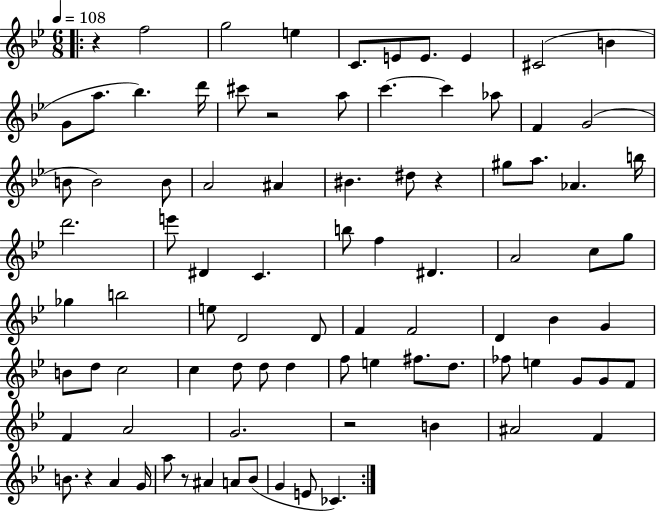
R/q F5/h G5/h E5/q C4/e. E4/e E4/e. E4/q C#4/h B4/q G4/e A5/e. Bb5/q. D6/s C#6/e R/h A5/e C6/q. C6/q Ab5/e F4/q G4/h B4/e B4/h B4/e A4/h A#4/q B#4/q. D#5/e R/q G#5/e A5/e. Ab4/q. B5/s D6/h. E6/e D#4/q C4/q. B5/e F5/q D#4/q. A4/h C5/e G5/e Gb5/q B5/h E5/e D4/h D4/e F4/q F4/h D4/q Bb4/q G4/q B4/e D5/e C5/h C5/q D5/e D5/e D5/q F5/e E5/q F#5/e. D5/e. Fb5/e E5/q G4/e G4/e F4/e F4/q A4/h G4/h. R/h B4/q A#4/h F4/q B4/e. R/q A4/q G4/s A5/e R/e A#4/q A4/e Bb4/e G4/q E4/e Cb4/q.